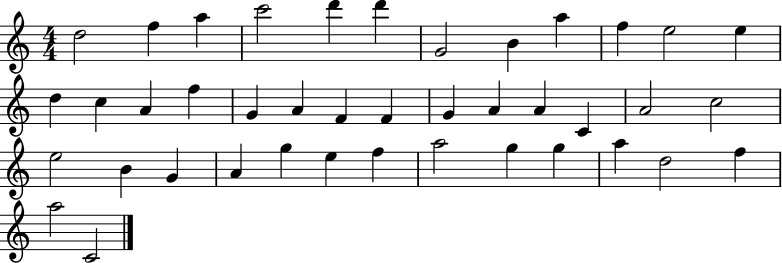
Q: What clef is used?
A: treble